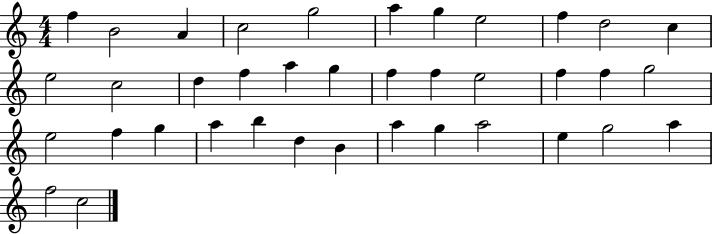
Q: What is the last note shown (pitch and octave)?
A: C5